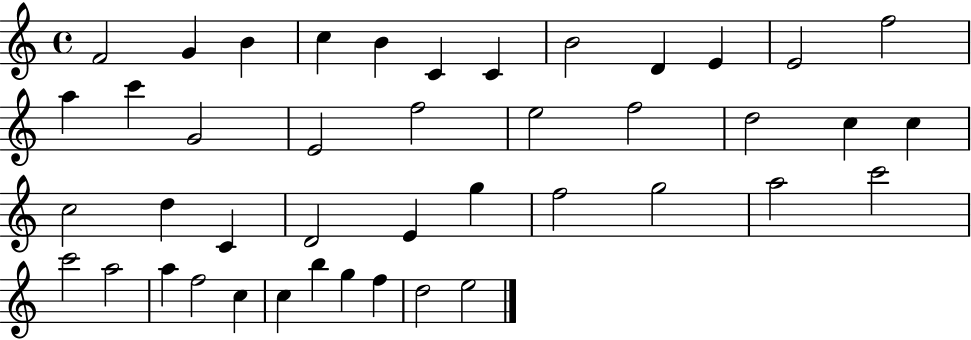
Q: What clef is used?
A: treble